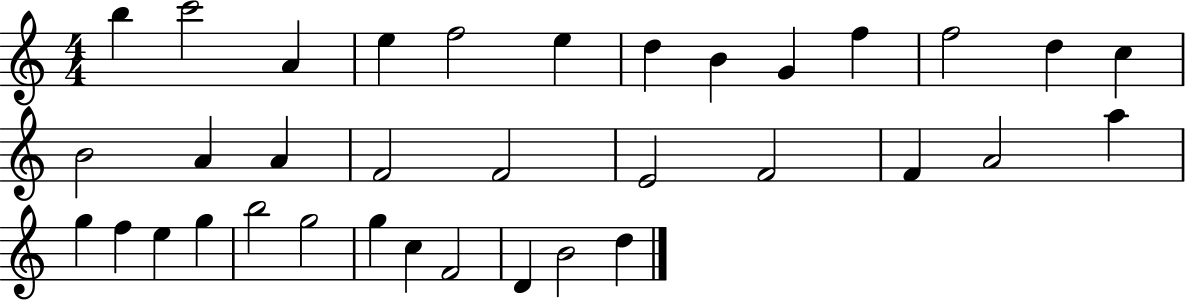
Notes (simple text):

B5/q C6/h A4/q E5/q F5/h E5/q D5/q B4/q G4/q F5/q F5/h D5/q C5/q B4/h A4/q A4/q F4/h F4/h E4/h F4/h F4/q A4/h A5/q G5/q F5/q E5/q G5/q B5/h G5/h G5/q C5/q F4/h D4/q B4/h D5/q